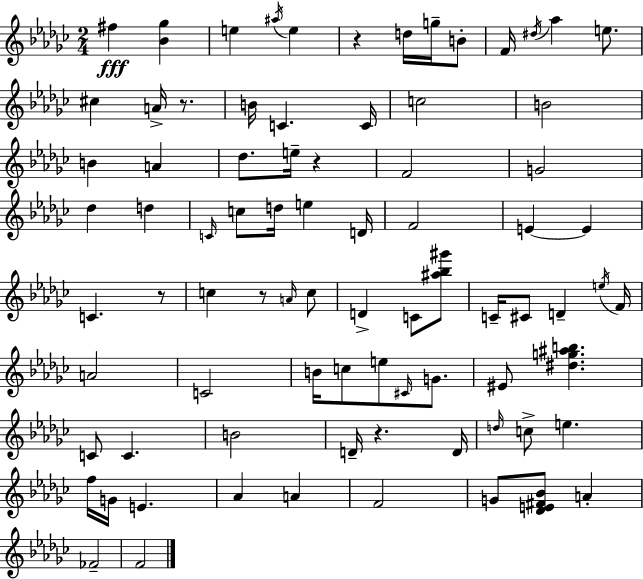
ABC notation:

X:1
T:
M:2/4
L:1/8
K:Ebm
!fff!^f2 [Bg]2 | =e2 {/^a/2} =e2 | z2 =d/2 !tenuto!=g/2 .=B | F/2 {/^d/2} a2 =e3/2 |
^c2 !accent!=A/2 z3/2 | =B/2 =C3 =C/2 | =c4 | =B4 |
=B2 =A2 | d3/2 !tenuto!=e/2 z2 | F4 | =G4 |
d2 =d2 | {=C/2} =c =d/2 =e2 =D/2 | F4 | =E2- =E2 |
=C3 z | =c2 z {=A/2} =c | !accent!=D2 =C [^ab^g'] | !tenuto!=C/2 ^C !tenuto!=D2 {/=e/2} F/2 |
=A4 | =C4 | =B/2 =c =e {^C/2} =G3/2 | ^E [^d=g^a=b]3 |
=C =C3 | =B4 | !tenuto!=D/2 z3 =D/2 | {=d/2} !accent!=c =e3 |
f/2 =G/2 =E3 | A2 =A2 | F4 | =G [D=E^FB] .=A2 |
!tenuto!_F4 | F4 |]